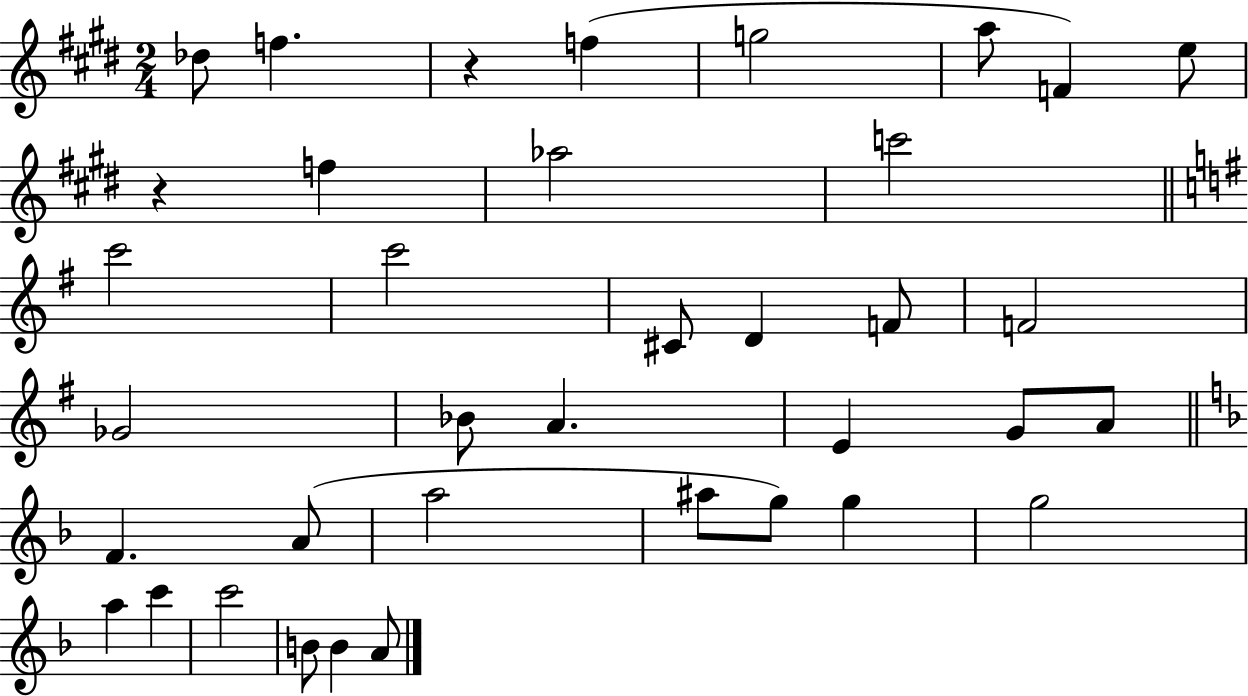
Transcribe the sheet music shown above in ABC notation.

X:1
T:
M:2/4
L:1/8
K:E
_d =f3 | z2 (=f2 | =g4 | a =F2) e |
z2 =f2 | _a4 | =c'4 ||
K:G
c'4 | c'4 | ^C D2 =F | =F4 |
_G4 | _B A3 | E2 G A ||
K:Dm
F3 (A | a4 | ^a g) g2 | g4 |
a2 c'2 | c'4 | =B =B2 A |]